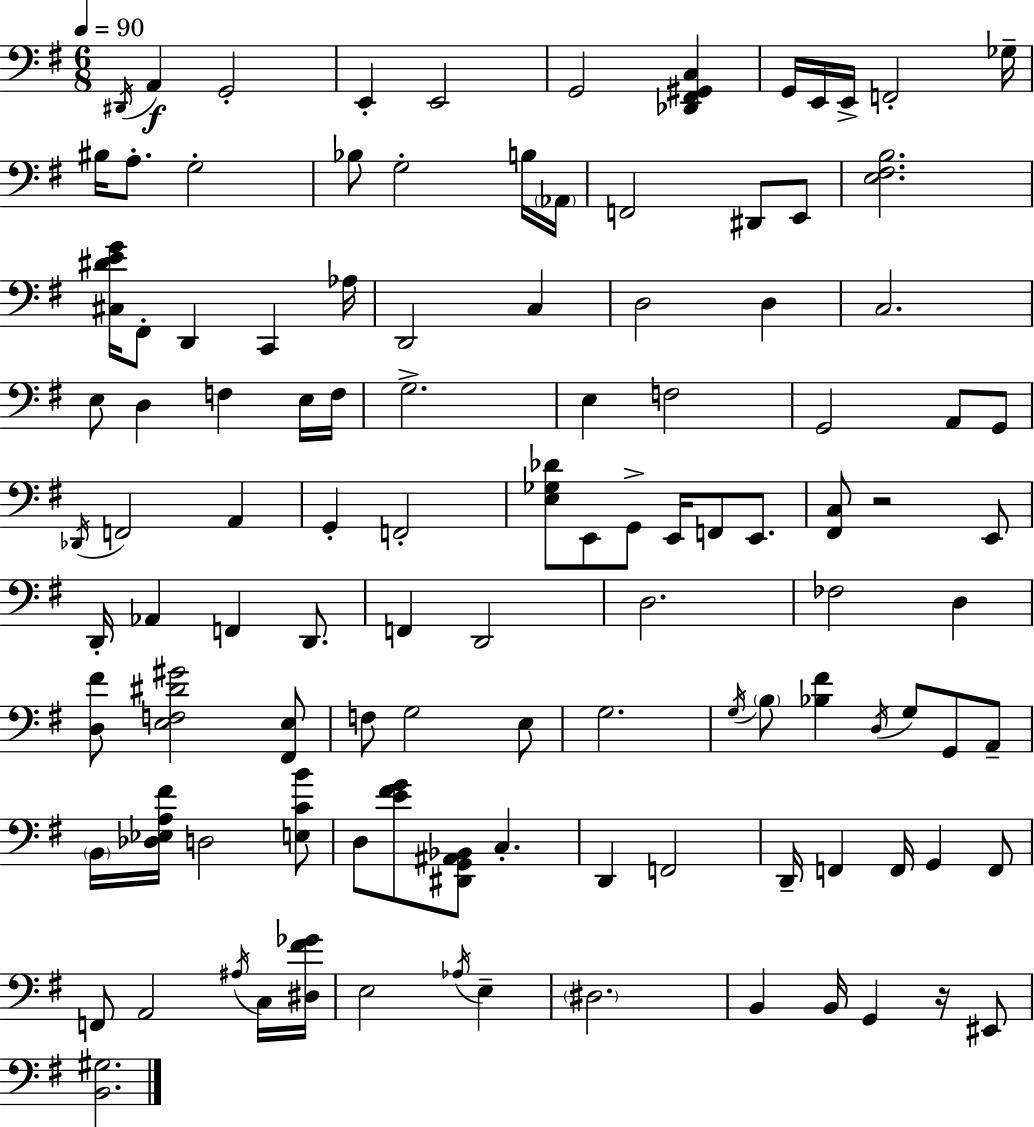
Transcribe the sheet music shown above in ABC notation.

X:1
T:
M:6/8
L:1/8
Q:1/4=90
K:G clef=bass
{/^D,,/2} !f!A,,2 .G,,4 | .E,,2 E,,4 | G,,4 [_D,,F,,^G,,C,]2 | G,,/2 E,,/2 !accent!E,,/2 .=F,,4 !tenuto!_G,/2 |
^B,/2 .A,3/2 .G,4 | _B, .G,4 =B,/2 _A,,/2 | =F,,4 ^D,, E,, | [E,F,B,]6 |
[^C,^DEG]/2 .F,, =D,,2 =C,,2 _A,/2 | D,,4 C,2 | D,4 D,2 | C,6 |
E, D,2 =F,2 E,/2 =F,/2 | !accent!G,6 | E,2 =F,4 | G,,4 A,, G,, |
{/_D,,/2} =F,,4 A,,2 | .G,,2 .=F,,4 | [E,_G,_D] E,, !accent!=G,, E,,/2 =F,, E,,3/2 | [F,,C,] z4 E,, |
.D,,/2 _A,,2 =F,,2 D,,3/2 | =F,,2 D,,4 | D,6 | _F,4 D,2 |
[D,F] [E,=F,^D^G]4 [^F,,E,] | =F, G,4 E, | G,6 | {/G,/2} B, [_B,F]2 {/D,/2} G, G,, !tenuto!A,, |
B,,/2 [_D,_E,A,F]/2 =D,4 [=E,CB] | D, [EFG] [^D,,G,,^A,,_B,,] .C,3 | D,,2 =F,,4 | !tenuto!D,,/2 =F,,2 =F,,/2 G,,2 =F,, |
=F,, A,,4 {/^A,/2} C,/2 [^D,^F_G]/2 | E,4 {/_A,/2} !tenuto!E,2 | ^D,6 | B,,2 B,,/2 G,,2 z/2 ^E,, |
[B,,^G,]6 |]